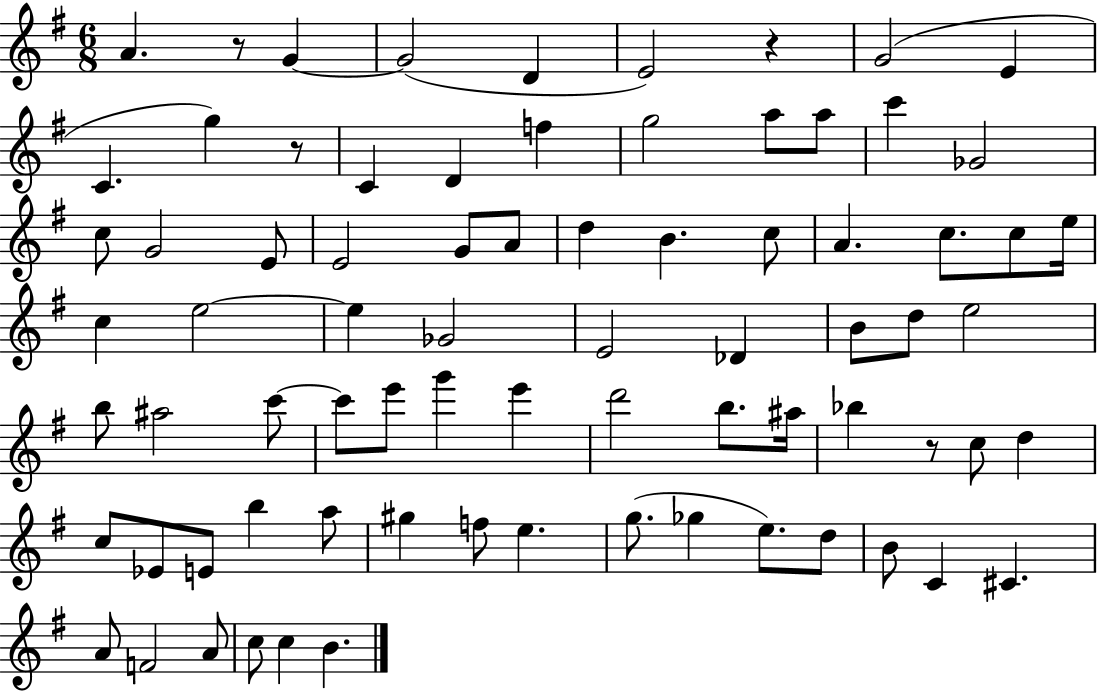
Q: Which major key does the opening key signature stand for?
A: G major